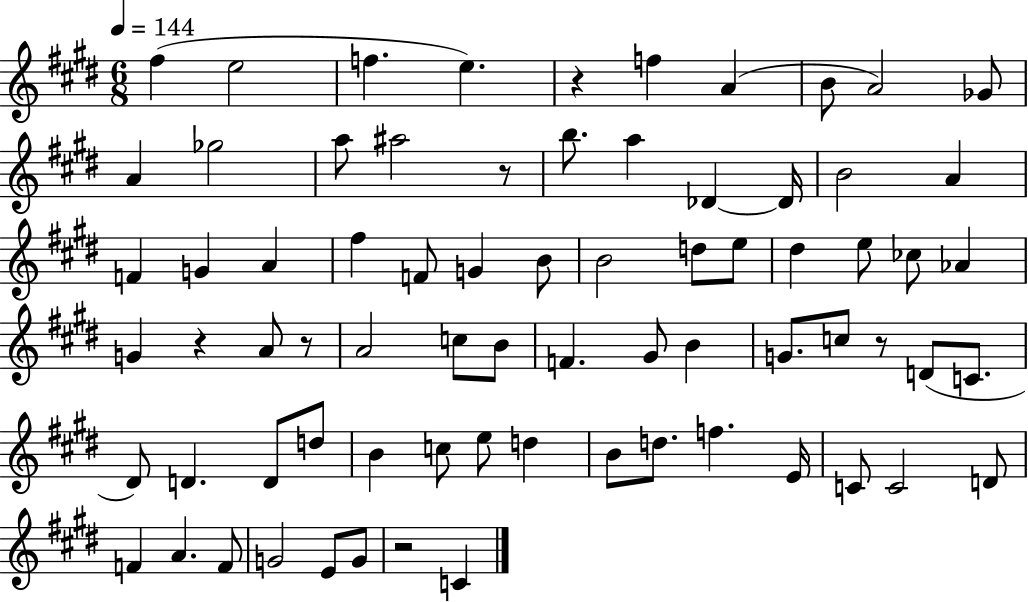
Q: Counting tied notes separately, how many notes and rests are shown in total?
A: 73